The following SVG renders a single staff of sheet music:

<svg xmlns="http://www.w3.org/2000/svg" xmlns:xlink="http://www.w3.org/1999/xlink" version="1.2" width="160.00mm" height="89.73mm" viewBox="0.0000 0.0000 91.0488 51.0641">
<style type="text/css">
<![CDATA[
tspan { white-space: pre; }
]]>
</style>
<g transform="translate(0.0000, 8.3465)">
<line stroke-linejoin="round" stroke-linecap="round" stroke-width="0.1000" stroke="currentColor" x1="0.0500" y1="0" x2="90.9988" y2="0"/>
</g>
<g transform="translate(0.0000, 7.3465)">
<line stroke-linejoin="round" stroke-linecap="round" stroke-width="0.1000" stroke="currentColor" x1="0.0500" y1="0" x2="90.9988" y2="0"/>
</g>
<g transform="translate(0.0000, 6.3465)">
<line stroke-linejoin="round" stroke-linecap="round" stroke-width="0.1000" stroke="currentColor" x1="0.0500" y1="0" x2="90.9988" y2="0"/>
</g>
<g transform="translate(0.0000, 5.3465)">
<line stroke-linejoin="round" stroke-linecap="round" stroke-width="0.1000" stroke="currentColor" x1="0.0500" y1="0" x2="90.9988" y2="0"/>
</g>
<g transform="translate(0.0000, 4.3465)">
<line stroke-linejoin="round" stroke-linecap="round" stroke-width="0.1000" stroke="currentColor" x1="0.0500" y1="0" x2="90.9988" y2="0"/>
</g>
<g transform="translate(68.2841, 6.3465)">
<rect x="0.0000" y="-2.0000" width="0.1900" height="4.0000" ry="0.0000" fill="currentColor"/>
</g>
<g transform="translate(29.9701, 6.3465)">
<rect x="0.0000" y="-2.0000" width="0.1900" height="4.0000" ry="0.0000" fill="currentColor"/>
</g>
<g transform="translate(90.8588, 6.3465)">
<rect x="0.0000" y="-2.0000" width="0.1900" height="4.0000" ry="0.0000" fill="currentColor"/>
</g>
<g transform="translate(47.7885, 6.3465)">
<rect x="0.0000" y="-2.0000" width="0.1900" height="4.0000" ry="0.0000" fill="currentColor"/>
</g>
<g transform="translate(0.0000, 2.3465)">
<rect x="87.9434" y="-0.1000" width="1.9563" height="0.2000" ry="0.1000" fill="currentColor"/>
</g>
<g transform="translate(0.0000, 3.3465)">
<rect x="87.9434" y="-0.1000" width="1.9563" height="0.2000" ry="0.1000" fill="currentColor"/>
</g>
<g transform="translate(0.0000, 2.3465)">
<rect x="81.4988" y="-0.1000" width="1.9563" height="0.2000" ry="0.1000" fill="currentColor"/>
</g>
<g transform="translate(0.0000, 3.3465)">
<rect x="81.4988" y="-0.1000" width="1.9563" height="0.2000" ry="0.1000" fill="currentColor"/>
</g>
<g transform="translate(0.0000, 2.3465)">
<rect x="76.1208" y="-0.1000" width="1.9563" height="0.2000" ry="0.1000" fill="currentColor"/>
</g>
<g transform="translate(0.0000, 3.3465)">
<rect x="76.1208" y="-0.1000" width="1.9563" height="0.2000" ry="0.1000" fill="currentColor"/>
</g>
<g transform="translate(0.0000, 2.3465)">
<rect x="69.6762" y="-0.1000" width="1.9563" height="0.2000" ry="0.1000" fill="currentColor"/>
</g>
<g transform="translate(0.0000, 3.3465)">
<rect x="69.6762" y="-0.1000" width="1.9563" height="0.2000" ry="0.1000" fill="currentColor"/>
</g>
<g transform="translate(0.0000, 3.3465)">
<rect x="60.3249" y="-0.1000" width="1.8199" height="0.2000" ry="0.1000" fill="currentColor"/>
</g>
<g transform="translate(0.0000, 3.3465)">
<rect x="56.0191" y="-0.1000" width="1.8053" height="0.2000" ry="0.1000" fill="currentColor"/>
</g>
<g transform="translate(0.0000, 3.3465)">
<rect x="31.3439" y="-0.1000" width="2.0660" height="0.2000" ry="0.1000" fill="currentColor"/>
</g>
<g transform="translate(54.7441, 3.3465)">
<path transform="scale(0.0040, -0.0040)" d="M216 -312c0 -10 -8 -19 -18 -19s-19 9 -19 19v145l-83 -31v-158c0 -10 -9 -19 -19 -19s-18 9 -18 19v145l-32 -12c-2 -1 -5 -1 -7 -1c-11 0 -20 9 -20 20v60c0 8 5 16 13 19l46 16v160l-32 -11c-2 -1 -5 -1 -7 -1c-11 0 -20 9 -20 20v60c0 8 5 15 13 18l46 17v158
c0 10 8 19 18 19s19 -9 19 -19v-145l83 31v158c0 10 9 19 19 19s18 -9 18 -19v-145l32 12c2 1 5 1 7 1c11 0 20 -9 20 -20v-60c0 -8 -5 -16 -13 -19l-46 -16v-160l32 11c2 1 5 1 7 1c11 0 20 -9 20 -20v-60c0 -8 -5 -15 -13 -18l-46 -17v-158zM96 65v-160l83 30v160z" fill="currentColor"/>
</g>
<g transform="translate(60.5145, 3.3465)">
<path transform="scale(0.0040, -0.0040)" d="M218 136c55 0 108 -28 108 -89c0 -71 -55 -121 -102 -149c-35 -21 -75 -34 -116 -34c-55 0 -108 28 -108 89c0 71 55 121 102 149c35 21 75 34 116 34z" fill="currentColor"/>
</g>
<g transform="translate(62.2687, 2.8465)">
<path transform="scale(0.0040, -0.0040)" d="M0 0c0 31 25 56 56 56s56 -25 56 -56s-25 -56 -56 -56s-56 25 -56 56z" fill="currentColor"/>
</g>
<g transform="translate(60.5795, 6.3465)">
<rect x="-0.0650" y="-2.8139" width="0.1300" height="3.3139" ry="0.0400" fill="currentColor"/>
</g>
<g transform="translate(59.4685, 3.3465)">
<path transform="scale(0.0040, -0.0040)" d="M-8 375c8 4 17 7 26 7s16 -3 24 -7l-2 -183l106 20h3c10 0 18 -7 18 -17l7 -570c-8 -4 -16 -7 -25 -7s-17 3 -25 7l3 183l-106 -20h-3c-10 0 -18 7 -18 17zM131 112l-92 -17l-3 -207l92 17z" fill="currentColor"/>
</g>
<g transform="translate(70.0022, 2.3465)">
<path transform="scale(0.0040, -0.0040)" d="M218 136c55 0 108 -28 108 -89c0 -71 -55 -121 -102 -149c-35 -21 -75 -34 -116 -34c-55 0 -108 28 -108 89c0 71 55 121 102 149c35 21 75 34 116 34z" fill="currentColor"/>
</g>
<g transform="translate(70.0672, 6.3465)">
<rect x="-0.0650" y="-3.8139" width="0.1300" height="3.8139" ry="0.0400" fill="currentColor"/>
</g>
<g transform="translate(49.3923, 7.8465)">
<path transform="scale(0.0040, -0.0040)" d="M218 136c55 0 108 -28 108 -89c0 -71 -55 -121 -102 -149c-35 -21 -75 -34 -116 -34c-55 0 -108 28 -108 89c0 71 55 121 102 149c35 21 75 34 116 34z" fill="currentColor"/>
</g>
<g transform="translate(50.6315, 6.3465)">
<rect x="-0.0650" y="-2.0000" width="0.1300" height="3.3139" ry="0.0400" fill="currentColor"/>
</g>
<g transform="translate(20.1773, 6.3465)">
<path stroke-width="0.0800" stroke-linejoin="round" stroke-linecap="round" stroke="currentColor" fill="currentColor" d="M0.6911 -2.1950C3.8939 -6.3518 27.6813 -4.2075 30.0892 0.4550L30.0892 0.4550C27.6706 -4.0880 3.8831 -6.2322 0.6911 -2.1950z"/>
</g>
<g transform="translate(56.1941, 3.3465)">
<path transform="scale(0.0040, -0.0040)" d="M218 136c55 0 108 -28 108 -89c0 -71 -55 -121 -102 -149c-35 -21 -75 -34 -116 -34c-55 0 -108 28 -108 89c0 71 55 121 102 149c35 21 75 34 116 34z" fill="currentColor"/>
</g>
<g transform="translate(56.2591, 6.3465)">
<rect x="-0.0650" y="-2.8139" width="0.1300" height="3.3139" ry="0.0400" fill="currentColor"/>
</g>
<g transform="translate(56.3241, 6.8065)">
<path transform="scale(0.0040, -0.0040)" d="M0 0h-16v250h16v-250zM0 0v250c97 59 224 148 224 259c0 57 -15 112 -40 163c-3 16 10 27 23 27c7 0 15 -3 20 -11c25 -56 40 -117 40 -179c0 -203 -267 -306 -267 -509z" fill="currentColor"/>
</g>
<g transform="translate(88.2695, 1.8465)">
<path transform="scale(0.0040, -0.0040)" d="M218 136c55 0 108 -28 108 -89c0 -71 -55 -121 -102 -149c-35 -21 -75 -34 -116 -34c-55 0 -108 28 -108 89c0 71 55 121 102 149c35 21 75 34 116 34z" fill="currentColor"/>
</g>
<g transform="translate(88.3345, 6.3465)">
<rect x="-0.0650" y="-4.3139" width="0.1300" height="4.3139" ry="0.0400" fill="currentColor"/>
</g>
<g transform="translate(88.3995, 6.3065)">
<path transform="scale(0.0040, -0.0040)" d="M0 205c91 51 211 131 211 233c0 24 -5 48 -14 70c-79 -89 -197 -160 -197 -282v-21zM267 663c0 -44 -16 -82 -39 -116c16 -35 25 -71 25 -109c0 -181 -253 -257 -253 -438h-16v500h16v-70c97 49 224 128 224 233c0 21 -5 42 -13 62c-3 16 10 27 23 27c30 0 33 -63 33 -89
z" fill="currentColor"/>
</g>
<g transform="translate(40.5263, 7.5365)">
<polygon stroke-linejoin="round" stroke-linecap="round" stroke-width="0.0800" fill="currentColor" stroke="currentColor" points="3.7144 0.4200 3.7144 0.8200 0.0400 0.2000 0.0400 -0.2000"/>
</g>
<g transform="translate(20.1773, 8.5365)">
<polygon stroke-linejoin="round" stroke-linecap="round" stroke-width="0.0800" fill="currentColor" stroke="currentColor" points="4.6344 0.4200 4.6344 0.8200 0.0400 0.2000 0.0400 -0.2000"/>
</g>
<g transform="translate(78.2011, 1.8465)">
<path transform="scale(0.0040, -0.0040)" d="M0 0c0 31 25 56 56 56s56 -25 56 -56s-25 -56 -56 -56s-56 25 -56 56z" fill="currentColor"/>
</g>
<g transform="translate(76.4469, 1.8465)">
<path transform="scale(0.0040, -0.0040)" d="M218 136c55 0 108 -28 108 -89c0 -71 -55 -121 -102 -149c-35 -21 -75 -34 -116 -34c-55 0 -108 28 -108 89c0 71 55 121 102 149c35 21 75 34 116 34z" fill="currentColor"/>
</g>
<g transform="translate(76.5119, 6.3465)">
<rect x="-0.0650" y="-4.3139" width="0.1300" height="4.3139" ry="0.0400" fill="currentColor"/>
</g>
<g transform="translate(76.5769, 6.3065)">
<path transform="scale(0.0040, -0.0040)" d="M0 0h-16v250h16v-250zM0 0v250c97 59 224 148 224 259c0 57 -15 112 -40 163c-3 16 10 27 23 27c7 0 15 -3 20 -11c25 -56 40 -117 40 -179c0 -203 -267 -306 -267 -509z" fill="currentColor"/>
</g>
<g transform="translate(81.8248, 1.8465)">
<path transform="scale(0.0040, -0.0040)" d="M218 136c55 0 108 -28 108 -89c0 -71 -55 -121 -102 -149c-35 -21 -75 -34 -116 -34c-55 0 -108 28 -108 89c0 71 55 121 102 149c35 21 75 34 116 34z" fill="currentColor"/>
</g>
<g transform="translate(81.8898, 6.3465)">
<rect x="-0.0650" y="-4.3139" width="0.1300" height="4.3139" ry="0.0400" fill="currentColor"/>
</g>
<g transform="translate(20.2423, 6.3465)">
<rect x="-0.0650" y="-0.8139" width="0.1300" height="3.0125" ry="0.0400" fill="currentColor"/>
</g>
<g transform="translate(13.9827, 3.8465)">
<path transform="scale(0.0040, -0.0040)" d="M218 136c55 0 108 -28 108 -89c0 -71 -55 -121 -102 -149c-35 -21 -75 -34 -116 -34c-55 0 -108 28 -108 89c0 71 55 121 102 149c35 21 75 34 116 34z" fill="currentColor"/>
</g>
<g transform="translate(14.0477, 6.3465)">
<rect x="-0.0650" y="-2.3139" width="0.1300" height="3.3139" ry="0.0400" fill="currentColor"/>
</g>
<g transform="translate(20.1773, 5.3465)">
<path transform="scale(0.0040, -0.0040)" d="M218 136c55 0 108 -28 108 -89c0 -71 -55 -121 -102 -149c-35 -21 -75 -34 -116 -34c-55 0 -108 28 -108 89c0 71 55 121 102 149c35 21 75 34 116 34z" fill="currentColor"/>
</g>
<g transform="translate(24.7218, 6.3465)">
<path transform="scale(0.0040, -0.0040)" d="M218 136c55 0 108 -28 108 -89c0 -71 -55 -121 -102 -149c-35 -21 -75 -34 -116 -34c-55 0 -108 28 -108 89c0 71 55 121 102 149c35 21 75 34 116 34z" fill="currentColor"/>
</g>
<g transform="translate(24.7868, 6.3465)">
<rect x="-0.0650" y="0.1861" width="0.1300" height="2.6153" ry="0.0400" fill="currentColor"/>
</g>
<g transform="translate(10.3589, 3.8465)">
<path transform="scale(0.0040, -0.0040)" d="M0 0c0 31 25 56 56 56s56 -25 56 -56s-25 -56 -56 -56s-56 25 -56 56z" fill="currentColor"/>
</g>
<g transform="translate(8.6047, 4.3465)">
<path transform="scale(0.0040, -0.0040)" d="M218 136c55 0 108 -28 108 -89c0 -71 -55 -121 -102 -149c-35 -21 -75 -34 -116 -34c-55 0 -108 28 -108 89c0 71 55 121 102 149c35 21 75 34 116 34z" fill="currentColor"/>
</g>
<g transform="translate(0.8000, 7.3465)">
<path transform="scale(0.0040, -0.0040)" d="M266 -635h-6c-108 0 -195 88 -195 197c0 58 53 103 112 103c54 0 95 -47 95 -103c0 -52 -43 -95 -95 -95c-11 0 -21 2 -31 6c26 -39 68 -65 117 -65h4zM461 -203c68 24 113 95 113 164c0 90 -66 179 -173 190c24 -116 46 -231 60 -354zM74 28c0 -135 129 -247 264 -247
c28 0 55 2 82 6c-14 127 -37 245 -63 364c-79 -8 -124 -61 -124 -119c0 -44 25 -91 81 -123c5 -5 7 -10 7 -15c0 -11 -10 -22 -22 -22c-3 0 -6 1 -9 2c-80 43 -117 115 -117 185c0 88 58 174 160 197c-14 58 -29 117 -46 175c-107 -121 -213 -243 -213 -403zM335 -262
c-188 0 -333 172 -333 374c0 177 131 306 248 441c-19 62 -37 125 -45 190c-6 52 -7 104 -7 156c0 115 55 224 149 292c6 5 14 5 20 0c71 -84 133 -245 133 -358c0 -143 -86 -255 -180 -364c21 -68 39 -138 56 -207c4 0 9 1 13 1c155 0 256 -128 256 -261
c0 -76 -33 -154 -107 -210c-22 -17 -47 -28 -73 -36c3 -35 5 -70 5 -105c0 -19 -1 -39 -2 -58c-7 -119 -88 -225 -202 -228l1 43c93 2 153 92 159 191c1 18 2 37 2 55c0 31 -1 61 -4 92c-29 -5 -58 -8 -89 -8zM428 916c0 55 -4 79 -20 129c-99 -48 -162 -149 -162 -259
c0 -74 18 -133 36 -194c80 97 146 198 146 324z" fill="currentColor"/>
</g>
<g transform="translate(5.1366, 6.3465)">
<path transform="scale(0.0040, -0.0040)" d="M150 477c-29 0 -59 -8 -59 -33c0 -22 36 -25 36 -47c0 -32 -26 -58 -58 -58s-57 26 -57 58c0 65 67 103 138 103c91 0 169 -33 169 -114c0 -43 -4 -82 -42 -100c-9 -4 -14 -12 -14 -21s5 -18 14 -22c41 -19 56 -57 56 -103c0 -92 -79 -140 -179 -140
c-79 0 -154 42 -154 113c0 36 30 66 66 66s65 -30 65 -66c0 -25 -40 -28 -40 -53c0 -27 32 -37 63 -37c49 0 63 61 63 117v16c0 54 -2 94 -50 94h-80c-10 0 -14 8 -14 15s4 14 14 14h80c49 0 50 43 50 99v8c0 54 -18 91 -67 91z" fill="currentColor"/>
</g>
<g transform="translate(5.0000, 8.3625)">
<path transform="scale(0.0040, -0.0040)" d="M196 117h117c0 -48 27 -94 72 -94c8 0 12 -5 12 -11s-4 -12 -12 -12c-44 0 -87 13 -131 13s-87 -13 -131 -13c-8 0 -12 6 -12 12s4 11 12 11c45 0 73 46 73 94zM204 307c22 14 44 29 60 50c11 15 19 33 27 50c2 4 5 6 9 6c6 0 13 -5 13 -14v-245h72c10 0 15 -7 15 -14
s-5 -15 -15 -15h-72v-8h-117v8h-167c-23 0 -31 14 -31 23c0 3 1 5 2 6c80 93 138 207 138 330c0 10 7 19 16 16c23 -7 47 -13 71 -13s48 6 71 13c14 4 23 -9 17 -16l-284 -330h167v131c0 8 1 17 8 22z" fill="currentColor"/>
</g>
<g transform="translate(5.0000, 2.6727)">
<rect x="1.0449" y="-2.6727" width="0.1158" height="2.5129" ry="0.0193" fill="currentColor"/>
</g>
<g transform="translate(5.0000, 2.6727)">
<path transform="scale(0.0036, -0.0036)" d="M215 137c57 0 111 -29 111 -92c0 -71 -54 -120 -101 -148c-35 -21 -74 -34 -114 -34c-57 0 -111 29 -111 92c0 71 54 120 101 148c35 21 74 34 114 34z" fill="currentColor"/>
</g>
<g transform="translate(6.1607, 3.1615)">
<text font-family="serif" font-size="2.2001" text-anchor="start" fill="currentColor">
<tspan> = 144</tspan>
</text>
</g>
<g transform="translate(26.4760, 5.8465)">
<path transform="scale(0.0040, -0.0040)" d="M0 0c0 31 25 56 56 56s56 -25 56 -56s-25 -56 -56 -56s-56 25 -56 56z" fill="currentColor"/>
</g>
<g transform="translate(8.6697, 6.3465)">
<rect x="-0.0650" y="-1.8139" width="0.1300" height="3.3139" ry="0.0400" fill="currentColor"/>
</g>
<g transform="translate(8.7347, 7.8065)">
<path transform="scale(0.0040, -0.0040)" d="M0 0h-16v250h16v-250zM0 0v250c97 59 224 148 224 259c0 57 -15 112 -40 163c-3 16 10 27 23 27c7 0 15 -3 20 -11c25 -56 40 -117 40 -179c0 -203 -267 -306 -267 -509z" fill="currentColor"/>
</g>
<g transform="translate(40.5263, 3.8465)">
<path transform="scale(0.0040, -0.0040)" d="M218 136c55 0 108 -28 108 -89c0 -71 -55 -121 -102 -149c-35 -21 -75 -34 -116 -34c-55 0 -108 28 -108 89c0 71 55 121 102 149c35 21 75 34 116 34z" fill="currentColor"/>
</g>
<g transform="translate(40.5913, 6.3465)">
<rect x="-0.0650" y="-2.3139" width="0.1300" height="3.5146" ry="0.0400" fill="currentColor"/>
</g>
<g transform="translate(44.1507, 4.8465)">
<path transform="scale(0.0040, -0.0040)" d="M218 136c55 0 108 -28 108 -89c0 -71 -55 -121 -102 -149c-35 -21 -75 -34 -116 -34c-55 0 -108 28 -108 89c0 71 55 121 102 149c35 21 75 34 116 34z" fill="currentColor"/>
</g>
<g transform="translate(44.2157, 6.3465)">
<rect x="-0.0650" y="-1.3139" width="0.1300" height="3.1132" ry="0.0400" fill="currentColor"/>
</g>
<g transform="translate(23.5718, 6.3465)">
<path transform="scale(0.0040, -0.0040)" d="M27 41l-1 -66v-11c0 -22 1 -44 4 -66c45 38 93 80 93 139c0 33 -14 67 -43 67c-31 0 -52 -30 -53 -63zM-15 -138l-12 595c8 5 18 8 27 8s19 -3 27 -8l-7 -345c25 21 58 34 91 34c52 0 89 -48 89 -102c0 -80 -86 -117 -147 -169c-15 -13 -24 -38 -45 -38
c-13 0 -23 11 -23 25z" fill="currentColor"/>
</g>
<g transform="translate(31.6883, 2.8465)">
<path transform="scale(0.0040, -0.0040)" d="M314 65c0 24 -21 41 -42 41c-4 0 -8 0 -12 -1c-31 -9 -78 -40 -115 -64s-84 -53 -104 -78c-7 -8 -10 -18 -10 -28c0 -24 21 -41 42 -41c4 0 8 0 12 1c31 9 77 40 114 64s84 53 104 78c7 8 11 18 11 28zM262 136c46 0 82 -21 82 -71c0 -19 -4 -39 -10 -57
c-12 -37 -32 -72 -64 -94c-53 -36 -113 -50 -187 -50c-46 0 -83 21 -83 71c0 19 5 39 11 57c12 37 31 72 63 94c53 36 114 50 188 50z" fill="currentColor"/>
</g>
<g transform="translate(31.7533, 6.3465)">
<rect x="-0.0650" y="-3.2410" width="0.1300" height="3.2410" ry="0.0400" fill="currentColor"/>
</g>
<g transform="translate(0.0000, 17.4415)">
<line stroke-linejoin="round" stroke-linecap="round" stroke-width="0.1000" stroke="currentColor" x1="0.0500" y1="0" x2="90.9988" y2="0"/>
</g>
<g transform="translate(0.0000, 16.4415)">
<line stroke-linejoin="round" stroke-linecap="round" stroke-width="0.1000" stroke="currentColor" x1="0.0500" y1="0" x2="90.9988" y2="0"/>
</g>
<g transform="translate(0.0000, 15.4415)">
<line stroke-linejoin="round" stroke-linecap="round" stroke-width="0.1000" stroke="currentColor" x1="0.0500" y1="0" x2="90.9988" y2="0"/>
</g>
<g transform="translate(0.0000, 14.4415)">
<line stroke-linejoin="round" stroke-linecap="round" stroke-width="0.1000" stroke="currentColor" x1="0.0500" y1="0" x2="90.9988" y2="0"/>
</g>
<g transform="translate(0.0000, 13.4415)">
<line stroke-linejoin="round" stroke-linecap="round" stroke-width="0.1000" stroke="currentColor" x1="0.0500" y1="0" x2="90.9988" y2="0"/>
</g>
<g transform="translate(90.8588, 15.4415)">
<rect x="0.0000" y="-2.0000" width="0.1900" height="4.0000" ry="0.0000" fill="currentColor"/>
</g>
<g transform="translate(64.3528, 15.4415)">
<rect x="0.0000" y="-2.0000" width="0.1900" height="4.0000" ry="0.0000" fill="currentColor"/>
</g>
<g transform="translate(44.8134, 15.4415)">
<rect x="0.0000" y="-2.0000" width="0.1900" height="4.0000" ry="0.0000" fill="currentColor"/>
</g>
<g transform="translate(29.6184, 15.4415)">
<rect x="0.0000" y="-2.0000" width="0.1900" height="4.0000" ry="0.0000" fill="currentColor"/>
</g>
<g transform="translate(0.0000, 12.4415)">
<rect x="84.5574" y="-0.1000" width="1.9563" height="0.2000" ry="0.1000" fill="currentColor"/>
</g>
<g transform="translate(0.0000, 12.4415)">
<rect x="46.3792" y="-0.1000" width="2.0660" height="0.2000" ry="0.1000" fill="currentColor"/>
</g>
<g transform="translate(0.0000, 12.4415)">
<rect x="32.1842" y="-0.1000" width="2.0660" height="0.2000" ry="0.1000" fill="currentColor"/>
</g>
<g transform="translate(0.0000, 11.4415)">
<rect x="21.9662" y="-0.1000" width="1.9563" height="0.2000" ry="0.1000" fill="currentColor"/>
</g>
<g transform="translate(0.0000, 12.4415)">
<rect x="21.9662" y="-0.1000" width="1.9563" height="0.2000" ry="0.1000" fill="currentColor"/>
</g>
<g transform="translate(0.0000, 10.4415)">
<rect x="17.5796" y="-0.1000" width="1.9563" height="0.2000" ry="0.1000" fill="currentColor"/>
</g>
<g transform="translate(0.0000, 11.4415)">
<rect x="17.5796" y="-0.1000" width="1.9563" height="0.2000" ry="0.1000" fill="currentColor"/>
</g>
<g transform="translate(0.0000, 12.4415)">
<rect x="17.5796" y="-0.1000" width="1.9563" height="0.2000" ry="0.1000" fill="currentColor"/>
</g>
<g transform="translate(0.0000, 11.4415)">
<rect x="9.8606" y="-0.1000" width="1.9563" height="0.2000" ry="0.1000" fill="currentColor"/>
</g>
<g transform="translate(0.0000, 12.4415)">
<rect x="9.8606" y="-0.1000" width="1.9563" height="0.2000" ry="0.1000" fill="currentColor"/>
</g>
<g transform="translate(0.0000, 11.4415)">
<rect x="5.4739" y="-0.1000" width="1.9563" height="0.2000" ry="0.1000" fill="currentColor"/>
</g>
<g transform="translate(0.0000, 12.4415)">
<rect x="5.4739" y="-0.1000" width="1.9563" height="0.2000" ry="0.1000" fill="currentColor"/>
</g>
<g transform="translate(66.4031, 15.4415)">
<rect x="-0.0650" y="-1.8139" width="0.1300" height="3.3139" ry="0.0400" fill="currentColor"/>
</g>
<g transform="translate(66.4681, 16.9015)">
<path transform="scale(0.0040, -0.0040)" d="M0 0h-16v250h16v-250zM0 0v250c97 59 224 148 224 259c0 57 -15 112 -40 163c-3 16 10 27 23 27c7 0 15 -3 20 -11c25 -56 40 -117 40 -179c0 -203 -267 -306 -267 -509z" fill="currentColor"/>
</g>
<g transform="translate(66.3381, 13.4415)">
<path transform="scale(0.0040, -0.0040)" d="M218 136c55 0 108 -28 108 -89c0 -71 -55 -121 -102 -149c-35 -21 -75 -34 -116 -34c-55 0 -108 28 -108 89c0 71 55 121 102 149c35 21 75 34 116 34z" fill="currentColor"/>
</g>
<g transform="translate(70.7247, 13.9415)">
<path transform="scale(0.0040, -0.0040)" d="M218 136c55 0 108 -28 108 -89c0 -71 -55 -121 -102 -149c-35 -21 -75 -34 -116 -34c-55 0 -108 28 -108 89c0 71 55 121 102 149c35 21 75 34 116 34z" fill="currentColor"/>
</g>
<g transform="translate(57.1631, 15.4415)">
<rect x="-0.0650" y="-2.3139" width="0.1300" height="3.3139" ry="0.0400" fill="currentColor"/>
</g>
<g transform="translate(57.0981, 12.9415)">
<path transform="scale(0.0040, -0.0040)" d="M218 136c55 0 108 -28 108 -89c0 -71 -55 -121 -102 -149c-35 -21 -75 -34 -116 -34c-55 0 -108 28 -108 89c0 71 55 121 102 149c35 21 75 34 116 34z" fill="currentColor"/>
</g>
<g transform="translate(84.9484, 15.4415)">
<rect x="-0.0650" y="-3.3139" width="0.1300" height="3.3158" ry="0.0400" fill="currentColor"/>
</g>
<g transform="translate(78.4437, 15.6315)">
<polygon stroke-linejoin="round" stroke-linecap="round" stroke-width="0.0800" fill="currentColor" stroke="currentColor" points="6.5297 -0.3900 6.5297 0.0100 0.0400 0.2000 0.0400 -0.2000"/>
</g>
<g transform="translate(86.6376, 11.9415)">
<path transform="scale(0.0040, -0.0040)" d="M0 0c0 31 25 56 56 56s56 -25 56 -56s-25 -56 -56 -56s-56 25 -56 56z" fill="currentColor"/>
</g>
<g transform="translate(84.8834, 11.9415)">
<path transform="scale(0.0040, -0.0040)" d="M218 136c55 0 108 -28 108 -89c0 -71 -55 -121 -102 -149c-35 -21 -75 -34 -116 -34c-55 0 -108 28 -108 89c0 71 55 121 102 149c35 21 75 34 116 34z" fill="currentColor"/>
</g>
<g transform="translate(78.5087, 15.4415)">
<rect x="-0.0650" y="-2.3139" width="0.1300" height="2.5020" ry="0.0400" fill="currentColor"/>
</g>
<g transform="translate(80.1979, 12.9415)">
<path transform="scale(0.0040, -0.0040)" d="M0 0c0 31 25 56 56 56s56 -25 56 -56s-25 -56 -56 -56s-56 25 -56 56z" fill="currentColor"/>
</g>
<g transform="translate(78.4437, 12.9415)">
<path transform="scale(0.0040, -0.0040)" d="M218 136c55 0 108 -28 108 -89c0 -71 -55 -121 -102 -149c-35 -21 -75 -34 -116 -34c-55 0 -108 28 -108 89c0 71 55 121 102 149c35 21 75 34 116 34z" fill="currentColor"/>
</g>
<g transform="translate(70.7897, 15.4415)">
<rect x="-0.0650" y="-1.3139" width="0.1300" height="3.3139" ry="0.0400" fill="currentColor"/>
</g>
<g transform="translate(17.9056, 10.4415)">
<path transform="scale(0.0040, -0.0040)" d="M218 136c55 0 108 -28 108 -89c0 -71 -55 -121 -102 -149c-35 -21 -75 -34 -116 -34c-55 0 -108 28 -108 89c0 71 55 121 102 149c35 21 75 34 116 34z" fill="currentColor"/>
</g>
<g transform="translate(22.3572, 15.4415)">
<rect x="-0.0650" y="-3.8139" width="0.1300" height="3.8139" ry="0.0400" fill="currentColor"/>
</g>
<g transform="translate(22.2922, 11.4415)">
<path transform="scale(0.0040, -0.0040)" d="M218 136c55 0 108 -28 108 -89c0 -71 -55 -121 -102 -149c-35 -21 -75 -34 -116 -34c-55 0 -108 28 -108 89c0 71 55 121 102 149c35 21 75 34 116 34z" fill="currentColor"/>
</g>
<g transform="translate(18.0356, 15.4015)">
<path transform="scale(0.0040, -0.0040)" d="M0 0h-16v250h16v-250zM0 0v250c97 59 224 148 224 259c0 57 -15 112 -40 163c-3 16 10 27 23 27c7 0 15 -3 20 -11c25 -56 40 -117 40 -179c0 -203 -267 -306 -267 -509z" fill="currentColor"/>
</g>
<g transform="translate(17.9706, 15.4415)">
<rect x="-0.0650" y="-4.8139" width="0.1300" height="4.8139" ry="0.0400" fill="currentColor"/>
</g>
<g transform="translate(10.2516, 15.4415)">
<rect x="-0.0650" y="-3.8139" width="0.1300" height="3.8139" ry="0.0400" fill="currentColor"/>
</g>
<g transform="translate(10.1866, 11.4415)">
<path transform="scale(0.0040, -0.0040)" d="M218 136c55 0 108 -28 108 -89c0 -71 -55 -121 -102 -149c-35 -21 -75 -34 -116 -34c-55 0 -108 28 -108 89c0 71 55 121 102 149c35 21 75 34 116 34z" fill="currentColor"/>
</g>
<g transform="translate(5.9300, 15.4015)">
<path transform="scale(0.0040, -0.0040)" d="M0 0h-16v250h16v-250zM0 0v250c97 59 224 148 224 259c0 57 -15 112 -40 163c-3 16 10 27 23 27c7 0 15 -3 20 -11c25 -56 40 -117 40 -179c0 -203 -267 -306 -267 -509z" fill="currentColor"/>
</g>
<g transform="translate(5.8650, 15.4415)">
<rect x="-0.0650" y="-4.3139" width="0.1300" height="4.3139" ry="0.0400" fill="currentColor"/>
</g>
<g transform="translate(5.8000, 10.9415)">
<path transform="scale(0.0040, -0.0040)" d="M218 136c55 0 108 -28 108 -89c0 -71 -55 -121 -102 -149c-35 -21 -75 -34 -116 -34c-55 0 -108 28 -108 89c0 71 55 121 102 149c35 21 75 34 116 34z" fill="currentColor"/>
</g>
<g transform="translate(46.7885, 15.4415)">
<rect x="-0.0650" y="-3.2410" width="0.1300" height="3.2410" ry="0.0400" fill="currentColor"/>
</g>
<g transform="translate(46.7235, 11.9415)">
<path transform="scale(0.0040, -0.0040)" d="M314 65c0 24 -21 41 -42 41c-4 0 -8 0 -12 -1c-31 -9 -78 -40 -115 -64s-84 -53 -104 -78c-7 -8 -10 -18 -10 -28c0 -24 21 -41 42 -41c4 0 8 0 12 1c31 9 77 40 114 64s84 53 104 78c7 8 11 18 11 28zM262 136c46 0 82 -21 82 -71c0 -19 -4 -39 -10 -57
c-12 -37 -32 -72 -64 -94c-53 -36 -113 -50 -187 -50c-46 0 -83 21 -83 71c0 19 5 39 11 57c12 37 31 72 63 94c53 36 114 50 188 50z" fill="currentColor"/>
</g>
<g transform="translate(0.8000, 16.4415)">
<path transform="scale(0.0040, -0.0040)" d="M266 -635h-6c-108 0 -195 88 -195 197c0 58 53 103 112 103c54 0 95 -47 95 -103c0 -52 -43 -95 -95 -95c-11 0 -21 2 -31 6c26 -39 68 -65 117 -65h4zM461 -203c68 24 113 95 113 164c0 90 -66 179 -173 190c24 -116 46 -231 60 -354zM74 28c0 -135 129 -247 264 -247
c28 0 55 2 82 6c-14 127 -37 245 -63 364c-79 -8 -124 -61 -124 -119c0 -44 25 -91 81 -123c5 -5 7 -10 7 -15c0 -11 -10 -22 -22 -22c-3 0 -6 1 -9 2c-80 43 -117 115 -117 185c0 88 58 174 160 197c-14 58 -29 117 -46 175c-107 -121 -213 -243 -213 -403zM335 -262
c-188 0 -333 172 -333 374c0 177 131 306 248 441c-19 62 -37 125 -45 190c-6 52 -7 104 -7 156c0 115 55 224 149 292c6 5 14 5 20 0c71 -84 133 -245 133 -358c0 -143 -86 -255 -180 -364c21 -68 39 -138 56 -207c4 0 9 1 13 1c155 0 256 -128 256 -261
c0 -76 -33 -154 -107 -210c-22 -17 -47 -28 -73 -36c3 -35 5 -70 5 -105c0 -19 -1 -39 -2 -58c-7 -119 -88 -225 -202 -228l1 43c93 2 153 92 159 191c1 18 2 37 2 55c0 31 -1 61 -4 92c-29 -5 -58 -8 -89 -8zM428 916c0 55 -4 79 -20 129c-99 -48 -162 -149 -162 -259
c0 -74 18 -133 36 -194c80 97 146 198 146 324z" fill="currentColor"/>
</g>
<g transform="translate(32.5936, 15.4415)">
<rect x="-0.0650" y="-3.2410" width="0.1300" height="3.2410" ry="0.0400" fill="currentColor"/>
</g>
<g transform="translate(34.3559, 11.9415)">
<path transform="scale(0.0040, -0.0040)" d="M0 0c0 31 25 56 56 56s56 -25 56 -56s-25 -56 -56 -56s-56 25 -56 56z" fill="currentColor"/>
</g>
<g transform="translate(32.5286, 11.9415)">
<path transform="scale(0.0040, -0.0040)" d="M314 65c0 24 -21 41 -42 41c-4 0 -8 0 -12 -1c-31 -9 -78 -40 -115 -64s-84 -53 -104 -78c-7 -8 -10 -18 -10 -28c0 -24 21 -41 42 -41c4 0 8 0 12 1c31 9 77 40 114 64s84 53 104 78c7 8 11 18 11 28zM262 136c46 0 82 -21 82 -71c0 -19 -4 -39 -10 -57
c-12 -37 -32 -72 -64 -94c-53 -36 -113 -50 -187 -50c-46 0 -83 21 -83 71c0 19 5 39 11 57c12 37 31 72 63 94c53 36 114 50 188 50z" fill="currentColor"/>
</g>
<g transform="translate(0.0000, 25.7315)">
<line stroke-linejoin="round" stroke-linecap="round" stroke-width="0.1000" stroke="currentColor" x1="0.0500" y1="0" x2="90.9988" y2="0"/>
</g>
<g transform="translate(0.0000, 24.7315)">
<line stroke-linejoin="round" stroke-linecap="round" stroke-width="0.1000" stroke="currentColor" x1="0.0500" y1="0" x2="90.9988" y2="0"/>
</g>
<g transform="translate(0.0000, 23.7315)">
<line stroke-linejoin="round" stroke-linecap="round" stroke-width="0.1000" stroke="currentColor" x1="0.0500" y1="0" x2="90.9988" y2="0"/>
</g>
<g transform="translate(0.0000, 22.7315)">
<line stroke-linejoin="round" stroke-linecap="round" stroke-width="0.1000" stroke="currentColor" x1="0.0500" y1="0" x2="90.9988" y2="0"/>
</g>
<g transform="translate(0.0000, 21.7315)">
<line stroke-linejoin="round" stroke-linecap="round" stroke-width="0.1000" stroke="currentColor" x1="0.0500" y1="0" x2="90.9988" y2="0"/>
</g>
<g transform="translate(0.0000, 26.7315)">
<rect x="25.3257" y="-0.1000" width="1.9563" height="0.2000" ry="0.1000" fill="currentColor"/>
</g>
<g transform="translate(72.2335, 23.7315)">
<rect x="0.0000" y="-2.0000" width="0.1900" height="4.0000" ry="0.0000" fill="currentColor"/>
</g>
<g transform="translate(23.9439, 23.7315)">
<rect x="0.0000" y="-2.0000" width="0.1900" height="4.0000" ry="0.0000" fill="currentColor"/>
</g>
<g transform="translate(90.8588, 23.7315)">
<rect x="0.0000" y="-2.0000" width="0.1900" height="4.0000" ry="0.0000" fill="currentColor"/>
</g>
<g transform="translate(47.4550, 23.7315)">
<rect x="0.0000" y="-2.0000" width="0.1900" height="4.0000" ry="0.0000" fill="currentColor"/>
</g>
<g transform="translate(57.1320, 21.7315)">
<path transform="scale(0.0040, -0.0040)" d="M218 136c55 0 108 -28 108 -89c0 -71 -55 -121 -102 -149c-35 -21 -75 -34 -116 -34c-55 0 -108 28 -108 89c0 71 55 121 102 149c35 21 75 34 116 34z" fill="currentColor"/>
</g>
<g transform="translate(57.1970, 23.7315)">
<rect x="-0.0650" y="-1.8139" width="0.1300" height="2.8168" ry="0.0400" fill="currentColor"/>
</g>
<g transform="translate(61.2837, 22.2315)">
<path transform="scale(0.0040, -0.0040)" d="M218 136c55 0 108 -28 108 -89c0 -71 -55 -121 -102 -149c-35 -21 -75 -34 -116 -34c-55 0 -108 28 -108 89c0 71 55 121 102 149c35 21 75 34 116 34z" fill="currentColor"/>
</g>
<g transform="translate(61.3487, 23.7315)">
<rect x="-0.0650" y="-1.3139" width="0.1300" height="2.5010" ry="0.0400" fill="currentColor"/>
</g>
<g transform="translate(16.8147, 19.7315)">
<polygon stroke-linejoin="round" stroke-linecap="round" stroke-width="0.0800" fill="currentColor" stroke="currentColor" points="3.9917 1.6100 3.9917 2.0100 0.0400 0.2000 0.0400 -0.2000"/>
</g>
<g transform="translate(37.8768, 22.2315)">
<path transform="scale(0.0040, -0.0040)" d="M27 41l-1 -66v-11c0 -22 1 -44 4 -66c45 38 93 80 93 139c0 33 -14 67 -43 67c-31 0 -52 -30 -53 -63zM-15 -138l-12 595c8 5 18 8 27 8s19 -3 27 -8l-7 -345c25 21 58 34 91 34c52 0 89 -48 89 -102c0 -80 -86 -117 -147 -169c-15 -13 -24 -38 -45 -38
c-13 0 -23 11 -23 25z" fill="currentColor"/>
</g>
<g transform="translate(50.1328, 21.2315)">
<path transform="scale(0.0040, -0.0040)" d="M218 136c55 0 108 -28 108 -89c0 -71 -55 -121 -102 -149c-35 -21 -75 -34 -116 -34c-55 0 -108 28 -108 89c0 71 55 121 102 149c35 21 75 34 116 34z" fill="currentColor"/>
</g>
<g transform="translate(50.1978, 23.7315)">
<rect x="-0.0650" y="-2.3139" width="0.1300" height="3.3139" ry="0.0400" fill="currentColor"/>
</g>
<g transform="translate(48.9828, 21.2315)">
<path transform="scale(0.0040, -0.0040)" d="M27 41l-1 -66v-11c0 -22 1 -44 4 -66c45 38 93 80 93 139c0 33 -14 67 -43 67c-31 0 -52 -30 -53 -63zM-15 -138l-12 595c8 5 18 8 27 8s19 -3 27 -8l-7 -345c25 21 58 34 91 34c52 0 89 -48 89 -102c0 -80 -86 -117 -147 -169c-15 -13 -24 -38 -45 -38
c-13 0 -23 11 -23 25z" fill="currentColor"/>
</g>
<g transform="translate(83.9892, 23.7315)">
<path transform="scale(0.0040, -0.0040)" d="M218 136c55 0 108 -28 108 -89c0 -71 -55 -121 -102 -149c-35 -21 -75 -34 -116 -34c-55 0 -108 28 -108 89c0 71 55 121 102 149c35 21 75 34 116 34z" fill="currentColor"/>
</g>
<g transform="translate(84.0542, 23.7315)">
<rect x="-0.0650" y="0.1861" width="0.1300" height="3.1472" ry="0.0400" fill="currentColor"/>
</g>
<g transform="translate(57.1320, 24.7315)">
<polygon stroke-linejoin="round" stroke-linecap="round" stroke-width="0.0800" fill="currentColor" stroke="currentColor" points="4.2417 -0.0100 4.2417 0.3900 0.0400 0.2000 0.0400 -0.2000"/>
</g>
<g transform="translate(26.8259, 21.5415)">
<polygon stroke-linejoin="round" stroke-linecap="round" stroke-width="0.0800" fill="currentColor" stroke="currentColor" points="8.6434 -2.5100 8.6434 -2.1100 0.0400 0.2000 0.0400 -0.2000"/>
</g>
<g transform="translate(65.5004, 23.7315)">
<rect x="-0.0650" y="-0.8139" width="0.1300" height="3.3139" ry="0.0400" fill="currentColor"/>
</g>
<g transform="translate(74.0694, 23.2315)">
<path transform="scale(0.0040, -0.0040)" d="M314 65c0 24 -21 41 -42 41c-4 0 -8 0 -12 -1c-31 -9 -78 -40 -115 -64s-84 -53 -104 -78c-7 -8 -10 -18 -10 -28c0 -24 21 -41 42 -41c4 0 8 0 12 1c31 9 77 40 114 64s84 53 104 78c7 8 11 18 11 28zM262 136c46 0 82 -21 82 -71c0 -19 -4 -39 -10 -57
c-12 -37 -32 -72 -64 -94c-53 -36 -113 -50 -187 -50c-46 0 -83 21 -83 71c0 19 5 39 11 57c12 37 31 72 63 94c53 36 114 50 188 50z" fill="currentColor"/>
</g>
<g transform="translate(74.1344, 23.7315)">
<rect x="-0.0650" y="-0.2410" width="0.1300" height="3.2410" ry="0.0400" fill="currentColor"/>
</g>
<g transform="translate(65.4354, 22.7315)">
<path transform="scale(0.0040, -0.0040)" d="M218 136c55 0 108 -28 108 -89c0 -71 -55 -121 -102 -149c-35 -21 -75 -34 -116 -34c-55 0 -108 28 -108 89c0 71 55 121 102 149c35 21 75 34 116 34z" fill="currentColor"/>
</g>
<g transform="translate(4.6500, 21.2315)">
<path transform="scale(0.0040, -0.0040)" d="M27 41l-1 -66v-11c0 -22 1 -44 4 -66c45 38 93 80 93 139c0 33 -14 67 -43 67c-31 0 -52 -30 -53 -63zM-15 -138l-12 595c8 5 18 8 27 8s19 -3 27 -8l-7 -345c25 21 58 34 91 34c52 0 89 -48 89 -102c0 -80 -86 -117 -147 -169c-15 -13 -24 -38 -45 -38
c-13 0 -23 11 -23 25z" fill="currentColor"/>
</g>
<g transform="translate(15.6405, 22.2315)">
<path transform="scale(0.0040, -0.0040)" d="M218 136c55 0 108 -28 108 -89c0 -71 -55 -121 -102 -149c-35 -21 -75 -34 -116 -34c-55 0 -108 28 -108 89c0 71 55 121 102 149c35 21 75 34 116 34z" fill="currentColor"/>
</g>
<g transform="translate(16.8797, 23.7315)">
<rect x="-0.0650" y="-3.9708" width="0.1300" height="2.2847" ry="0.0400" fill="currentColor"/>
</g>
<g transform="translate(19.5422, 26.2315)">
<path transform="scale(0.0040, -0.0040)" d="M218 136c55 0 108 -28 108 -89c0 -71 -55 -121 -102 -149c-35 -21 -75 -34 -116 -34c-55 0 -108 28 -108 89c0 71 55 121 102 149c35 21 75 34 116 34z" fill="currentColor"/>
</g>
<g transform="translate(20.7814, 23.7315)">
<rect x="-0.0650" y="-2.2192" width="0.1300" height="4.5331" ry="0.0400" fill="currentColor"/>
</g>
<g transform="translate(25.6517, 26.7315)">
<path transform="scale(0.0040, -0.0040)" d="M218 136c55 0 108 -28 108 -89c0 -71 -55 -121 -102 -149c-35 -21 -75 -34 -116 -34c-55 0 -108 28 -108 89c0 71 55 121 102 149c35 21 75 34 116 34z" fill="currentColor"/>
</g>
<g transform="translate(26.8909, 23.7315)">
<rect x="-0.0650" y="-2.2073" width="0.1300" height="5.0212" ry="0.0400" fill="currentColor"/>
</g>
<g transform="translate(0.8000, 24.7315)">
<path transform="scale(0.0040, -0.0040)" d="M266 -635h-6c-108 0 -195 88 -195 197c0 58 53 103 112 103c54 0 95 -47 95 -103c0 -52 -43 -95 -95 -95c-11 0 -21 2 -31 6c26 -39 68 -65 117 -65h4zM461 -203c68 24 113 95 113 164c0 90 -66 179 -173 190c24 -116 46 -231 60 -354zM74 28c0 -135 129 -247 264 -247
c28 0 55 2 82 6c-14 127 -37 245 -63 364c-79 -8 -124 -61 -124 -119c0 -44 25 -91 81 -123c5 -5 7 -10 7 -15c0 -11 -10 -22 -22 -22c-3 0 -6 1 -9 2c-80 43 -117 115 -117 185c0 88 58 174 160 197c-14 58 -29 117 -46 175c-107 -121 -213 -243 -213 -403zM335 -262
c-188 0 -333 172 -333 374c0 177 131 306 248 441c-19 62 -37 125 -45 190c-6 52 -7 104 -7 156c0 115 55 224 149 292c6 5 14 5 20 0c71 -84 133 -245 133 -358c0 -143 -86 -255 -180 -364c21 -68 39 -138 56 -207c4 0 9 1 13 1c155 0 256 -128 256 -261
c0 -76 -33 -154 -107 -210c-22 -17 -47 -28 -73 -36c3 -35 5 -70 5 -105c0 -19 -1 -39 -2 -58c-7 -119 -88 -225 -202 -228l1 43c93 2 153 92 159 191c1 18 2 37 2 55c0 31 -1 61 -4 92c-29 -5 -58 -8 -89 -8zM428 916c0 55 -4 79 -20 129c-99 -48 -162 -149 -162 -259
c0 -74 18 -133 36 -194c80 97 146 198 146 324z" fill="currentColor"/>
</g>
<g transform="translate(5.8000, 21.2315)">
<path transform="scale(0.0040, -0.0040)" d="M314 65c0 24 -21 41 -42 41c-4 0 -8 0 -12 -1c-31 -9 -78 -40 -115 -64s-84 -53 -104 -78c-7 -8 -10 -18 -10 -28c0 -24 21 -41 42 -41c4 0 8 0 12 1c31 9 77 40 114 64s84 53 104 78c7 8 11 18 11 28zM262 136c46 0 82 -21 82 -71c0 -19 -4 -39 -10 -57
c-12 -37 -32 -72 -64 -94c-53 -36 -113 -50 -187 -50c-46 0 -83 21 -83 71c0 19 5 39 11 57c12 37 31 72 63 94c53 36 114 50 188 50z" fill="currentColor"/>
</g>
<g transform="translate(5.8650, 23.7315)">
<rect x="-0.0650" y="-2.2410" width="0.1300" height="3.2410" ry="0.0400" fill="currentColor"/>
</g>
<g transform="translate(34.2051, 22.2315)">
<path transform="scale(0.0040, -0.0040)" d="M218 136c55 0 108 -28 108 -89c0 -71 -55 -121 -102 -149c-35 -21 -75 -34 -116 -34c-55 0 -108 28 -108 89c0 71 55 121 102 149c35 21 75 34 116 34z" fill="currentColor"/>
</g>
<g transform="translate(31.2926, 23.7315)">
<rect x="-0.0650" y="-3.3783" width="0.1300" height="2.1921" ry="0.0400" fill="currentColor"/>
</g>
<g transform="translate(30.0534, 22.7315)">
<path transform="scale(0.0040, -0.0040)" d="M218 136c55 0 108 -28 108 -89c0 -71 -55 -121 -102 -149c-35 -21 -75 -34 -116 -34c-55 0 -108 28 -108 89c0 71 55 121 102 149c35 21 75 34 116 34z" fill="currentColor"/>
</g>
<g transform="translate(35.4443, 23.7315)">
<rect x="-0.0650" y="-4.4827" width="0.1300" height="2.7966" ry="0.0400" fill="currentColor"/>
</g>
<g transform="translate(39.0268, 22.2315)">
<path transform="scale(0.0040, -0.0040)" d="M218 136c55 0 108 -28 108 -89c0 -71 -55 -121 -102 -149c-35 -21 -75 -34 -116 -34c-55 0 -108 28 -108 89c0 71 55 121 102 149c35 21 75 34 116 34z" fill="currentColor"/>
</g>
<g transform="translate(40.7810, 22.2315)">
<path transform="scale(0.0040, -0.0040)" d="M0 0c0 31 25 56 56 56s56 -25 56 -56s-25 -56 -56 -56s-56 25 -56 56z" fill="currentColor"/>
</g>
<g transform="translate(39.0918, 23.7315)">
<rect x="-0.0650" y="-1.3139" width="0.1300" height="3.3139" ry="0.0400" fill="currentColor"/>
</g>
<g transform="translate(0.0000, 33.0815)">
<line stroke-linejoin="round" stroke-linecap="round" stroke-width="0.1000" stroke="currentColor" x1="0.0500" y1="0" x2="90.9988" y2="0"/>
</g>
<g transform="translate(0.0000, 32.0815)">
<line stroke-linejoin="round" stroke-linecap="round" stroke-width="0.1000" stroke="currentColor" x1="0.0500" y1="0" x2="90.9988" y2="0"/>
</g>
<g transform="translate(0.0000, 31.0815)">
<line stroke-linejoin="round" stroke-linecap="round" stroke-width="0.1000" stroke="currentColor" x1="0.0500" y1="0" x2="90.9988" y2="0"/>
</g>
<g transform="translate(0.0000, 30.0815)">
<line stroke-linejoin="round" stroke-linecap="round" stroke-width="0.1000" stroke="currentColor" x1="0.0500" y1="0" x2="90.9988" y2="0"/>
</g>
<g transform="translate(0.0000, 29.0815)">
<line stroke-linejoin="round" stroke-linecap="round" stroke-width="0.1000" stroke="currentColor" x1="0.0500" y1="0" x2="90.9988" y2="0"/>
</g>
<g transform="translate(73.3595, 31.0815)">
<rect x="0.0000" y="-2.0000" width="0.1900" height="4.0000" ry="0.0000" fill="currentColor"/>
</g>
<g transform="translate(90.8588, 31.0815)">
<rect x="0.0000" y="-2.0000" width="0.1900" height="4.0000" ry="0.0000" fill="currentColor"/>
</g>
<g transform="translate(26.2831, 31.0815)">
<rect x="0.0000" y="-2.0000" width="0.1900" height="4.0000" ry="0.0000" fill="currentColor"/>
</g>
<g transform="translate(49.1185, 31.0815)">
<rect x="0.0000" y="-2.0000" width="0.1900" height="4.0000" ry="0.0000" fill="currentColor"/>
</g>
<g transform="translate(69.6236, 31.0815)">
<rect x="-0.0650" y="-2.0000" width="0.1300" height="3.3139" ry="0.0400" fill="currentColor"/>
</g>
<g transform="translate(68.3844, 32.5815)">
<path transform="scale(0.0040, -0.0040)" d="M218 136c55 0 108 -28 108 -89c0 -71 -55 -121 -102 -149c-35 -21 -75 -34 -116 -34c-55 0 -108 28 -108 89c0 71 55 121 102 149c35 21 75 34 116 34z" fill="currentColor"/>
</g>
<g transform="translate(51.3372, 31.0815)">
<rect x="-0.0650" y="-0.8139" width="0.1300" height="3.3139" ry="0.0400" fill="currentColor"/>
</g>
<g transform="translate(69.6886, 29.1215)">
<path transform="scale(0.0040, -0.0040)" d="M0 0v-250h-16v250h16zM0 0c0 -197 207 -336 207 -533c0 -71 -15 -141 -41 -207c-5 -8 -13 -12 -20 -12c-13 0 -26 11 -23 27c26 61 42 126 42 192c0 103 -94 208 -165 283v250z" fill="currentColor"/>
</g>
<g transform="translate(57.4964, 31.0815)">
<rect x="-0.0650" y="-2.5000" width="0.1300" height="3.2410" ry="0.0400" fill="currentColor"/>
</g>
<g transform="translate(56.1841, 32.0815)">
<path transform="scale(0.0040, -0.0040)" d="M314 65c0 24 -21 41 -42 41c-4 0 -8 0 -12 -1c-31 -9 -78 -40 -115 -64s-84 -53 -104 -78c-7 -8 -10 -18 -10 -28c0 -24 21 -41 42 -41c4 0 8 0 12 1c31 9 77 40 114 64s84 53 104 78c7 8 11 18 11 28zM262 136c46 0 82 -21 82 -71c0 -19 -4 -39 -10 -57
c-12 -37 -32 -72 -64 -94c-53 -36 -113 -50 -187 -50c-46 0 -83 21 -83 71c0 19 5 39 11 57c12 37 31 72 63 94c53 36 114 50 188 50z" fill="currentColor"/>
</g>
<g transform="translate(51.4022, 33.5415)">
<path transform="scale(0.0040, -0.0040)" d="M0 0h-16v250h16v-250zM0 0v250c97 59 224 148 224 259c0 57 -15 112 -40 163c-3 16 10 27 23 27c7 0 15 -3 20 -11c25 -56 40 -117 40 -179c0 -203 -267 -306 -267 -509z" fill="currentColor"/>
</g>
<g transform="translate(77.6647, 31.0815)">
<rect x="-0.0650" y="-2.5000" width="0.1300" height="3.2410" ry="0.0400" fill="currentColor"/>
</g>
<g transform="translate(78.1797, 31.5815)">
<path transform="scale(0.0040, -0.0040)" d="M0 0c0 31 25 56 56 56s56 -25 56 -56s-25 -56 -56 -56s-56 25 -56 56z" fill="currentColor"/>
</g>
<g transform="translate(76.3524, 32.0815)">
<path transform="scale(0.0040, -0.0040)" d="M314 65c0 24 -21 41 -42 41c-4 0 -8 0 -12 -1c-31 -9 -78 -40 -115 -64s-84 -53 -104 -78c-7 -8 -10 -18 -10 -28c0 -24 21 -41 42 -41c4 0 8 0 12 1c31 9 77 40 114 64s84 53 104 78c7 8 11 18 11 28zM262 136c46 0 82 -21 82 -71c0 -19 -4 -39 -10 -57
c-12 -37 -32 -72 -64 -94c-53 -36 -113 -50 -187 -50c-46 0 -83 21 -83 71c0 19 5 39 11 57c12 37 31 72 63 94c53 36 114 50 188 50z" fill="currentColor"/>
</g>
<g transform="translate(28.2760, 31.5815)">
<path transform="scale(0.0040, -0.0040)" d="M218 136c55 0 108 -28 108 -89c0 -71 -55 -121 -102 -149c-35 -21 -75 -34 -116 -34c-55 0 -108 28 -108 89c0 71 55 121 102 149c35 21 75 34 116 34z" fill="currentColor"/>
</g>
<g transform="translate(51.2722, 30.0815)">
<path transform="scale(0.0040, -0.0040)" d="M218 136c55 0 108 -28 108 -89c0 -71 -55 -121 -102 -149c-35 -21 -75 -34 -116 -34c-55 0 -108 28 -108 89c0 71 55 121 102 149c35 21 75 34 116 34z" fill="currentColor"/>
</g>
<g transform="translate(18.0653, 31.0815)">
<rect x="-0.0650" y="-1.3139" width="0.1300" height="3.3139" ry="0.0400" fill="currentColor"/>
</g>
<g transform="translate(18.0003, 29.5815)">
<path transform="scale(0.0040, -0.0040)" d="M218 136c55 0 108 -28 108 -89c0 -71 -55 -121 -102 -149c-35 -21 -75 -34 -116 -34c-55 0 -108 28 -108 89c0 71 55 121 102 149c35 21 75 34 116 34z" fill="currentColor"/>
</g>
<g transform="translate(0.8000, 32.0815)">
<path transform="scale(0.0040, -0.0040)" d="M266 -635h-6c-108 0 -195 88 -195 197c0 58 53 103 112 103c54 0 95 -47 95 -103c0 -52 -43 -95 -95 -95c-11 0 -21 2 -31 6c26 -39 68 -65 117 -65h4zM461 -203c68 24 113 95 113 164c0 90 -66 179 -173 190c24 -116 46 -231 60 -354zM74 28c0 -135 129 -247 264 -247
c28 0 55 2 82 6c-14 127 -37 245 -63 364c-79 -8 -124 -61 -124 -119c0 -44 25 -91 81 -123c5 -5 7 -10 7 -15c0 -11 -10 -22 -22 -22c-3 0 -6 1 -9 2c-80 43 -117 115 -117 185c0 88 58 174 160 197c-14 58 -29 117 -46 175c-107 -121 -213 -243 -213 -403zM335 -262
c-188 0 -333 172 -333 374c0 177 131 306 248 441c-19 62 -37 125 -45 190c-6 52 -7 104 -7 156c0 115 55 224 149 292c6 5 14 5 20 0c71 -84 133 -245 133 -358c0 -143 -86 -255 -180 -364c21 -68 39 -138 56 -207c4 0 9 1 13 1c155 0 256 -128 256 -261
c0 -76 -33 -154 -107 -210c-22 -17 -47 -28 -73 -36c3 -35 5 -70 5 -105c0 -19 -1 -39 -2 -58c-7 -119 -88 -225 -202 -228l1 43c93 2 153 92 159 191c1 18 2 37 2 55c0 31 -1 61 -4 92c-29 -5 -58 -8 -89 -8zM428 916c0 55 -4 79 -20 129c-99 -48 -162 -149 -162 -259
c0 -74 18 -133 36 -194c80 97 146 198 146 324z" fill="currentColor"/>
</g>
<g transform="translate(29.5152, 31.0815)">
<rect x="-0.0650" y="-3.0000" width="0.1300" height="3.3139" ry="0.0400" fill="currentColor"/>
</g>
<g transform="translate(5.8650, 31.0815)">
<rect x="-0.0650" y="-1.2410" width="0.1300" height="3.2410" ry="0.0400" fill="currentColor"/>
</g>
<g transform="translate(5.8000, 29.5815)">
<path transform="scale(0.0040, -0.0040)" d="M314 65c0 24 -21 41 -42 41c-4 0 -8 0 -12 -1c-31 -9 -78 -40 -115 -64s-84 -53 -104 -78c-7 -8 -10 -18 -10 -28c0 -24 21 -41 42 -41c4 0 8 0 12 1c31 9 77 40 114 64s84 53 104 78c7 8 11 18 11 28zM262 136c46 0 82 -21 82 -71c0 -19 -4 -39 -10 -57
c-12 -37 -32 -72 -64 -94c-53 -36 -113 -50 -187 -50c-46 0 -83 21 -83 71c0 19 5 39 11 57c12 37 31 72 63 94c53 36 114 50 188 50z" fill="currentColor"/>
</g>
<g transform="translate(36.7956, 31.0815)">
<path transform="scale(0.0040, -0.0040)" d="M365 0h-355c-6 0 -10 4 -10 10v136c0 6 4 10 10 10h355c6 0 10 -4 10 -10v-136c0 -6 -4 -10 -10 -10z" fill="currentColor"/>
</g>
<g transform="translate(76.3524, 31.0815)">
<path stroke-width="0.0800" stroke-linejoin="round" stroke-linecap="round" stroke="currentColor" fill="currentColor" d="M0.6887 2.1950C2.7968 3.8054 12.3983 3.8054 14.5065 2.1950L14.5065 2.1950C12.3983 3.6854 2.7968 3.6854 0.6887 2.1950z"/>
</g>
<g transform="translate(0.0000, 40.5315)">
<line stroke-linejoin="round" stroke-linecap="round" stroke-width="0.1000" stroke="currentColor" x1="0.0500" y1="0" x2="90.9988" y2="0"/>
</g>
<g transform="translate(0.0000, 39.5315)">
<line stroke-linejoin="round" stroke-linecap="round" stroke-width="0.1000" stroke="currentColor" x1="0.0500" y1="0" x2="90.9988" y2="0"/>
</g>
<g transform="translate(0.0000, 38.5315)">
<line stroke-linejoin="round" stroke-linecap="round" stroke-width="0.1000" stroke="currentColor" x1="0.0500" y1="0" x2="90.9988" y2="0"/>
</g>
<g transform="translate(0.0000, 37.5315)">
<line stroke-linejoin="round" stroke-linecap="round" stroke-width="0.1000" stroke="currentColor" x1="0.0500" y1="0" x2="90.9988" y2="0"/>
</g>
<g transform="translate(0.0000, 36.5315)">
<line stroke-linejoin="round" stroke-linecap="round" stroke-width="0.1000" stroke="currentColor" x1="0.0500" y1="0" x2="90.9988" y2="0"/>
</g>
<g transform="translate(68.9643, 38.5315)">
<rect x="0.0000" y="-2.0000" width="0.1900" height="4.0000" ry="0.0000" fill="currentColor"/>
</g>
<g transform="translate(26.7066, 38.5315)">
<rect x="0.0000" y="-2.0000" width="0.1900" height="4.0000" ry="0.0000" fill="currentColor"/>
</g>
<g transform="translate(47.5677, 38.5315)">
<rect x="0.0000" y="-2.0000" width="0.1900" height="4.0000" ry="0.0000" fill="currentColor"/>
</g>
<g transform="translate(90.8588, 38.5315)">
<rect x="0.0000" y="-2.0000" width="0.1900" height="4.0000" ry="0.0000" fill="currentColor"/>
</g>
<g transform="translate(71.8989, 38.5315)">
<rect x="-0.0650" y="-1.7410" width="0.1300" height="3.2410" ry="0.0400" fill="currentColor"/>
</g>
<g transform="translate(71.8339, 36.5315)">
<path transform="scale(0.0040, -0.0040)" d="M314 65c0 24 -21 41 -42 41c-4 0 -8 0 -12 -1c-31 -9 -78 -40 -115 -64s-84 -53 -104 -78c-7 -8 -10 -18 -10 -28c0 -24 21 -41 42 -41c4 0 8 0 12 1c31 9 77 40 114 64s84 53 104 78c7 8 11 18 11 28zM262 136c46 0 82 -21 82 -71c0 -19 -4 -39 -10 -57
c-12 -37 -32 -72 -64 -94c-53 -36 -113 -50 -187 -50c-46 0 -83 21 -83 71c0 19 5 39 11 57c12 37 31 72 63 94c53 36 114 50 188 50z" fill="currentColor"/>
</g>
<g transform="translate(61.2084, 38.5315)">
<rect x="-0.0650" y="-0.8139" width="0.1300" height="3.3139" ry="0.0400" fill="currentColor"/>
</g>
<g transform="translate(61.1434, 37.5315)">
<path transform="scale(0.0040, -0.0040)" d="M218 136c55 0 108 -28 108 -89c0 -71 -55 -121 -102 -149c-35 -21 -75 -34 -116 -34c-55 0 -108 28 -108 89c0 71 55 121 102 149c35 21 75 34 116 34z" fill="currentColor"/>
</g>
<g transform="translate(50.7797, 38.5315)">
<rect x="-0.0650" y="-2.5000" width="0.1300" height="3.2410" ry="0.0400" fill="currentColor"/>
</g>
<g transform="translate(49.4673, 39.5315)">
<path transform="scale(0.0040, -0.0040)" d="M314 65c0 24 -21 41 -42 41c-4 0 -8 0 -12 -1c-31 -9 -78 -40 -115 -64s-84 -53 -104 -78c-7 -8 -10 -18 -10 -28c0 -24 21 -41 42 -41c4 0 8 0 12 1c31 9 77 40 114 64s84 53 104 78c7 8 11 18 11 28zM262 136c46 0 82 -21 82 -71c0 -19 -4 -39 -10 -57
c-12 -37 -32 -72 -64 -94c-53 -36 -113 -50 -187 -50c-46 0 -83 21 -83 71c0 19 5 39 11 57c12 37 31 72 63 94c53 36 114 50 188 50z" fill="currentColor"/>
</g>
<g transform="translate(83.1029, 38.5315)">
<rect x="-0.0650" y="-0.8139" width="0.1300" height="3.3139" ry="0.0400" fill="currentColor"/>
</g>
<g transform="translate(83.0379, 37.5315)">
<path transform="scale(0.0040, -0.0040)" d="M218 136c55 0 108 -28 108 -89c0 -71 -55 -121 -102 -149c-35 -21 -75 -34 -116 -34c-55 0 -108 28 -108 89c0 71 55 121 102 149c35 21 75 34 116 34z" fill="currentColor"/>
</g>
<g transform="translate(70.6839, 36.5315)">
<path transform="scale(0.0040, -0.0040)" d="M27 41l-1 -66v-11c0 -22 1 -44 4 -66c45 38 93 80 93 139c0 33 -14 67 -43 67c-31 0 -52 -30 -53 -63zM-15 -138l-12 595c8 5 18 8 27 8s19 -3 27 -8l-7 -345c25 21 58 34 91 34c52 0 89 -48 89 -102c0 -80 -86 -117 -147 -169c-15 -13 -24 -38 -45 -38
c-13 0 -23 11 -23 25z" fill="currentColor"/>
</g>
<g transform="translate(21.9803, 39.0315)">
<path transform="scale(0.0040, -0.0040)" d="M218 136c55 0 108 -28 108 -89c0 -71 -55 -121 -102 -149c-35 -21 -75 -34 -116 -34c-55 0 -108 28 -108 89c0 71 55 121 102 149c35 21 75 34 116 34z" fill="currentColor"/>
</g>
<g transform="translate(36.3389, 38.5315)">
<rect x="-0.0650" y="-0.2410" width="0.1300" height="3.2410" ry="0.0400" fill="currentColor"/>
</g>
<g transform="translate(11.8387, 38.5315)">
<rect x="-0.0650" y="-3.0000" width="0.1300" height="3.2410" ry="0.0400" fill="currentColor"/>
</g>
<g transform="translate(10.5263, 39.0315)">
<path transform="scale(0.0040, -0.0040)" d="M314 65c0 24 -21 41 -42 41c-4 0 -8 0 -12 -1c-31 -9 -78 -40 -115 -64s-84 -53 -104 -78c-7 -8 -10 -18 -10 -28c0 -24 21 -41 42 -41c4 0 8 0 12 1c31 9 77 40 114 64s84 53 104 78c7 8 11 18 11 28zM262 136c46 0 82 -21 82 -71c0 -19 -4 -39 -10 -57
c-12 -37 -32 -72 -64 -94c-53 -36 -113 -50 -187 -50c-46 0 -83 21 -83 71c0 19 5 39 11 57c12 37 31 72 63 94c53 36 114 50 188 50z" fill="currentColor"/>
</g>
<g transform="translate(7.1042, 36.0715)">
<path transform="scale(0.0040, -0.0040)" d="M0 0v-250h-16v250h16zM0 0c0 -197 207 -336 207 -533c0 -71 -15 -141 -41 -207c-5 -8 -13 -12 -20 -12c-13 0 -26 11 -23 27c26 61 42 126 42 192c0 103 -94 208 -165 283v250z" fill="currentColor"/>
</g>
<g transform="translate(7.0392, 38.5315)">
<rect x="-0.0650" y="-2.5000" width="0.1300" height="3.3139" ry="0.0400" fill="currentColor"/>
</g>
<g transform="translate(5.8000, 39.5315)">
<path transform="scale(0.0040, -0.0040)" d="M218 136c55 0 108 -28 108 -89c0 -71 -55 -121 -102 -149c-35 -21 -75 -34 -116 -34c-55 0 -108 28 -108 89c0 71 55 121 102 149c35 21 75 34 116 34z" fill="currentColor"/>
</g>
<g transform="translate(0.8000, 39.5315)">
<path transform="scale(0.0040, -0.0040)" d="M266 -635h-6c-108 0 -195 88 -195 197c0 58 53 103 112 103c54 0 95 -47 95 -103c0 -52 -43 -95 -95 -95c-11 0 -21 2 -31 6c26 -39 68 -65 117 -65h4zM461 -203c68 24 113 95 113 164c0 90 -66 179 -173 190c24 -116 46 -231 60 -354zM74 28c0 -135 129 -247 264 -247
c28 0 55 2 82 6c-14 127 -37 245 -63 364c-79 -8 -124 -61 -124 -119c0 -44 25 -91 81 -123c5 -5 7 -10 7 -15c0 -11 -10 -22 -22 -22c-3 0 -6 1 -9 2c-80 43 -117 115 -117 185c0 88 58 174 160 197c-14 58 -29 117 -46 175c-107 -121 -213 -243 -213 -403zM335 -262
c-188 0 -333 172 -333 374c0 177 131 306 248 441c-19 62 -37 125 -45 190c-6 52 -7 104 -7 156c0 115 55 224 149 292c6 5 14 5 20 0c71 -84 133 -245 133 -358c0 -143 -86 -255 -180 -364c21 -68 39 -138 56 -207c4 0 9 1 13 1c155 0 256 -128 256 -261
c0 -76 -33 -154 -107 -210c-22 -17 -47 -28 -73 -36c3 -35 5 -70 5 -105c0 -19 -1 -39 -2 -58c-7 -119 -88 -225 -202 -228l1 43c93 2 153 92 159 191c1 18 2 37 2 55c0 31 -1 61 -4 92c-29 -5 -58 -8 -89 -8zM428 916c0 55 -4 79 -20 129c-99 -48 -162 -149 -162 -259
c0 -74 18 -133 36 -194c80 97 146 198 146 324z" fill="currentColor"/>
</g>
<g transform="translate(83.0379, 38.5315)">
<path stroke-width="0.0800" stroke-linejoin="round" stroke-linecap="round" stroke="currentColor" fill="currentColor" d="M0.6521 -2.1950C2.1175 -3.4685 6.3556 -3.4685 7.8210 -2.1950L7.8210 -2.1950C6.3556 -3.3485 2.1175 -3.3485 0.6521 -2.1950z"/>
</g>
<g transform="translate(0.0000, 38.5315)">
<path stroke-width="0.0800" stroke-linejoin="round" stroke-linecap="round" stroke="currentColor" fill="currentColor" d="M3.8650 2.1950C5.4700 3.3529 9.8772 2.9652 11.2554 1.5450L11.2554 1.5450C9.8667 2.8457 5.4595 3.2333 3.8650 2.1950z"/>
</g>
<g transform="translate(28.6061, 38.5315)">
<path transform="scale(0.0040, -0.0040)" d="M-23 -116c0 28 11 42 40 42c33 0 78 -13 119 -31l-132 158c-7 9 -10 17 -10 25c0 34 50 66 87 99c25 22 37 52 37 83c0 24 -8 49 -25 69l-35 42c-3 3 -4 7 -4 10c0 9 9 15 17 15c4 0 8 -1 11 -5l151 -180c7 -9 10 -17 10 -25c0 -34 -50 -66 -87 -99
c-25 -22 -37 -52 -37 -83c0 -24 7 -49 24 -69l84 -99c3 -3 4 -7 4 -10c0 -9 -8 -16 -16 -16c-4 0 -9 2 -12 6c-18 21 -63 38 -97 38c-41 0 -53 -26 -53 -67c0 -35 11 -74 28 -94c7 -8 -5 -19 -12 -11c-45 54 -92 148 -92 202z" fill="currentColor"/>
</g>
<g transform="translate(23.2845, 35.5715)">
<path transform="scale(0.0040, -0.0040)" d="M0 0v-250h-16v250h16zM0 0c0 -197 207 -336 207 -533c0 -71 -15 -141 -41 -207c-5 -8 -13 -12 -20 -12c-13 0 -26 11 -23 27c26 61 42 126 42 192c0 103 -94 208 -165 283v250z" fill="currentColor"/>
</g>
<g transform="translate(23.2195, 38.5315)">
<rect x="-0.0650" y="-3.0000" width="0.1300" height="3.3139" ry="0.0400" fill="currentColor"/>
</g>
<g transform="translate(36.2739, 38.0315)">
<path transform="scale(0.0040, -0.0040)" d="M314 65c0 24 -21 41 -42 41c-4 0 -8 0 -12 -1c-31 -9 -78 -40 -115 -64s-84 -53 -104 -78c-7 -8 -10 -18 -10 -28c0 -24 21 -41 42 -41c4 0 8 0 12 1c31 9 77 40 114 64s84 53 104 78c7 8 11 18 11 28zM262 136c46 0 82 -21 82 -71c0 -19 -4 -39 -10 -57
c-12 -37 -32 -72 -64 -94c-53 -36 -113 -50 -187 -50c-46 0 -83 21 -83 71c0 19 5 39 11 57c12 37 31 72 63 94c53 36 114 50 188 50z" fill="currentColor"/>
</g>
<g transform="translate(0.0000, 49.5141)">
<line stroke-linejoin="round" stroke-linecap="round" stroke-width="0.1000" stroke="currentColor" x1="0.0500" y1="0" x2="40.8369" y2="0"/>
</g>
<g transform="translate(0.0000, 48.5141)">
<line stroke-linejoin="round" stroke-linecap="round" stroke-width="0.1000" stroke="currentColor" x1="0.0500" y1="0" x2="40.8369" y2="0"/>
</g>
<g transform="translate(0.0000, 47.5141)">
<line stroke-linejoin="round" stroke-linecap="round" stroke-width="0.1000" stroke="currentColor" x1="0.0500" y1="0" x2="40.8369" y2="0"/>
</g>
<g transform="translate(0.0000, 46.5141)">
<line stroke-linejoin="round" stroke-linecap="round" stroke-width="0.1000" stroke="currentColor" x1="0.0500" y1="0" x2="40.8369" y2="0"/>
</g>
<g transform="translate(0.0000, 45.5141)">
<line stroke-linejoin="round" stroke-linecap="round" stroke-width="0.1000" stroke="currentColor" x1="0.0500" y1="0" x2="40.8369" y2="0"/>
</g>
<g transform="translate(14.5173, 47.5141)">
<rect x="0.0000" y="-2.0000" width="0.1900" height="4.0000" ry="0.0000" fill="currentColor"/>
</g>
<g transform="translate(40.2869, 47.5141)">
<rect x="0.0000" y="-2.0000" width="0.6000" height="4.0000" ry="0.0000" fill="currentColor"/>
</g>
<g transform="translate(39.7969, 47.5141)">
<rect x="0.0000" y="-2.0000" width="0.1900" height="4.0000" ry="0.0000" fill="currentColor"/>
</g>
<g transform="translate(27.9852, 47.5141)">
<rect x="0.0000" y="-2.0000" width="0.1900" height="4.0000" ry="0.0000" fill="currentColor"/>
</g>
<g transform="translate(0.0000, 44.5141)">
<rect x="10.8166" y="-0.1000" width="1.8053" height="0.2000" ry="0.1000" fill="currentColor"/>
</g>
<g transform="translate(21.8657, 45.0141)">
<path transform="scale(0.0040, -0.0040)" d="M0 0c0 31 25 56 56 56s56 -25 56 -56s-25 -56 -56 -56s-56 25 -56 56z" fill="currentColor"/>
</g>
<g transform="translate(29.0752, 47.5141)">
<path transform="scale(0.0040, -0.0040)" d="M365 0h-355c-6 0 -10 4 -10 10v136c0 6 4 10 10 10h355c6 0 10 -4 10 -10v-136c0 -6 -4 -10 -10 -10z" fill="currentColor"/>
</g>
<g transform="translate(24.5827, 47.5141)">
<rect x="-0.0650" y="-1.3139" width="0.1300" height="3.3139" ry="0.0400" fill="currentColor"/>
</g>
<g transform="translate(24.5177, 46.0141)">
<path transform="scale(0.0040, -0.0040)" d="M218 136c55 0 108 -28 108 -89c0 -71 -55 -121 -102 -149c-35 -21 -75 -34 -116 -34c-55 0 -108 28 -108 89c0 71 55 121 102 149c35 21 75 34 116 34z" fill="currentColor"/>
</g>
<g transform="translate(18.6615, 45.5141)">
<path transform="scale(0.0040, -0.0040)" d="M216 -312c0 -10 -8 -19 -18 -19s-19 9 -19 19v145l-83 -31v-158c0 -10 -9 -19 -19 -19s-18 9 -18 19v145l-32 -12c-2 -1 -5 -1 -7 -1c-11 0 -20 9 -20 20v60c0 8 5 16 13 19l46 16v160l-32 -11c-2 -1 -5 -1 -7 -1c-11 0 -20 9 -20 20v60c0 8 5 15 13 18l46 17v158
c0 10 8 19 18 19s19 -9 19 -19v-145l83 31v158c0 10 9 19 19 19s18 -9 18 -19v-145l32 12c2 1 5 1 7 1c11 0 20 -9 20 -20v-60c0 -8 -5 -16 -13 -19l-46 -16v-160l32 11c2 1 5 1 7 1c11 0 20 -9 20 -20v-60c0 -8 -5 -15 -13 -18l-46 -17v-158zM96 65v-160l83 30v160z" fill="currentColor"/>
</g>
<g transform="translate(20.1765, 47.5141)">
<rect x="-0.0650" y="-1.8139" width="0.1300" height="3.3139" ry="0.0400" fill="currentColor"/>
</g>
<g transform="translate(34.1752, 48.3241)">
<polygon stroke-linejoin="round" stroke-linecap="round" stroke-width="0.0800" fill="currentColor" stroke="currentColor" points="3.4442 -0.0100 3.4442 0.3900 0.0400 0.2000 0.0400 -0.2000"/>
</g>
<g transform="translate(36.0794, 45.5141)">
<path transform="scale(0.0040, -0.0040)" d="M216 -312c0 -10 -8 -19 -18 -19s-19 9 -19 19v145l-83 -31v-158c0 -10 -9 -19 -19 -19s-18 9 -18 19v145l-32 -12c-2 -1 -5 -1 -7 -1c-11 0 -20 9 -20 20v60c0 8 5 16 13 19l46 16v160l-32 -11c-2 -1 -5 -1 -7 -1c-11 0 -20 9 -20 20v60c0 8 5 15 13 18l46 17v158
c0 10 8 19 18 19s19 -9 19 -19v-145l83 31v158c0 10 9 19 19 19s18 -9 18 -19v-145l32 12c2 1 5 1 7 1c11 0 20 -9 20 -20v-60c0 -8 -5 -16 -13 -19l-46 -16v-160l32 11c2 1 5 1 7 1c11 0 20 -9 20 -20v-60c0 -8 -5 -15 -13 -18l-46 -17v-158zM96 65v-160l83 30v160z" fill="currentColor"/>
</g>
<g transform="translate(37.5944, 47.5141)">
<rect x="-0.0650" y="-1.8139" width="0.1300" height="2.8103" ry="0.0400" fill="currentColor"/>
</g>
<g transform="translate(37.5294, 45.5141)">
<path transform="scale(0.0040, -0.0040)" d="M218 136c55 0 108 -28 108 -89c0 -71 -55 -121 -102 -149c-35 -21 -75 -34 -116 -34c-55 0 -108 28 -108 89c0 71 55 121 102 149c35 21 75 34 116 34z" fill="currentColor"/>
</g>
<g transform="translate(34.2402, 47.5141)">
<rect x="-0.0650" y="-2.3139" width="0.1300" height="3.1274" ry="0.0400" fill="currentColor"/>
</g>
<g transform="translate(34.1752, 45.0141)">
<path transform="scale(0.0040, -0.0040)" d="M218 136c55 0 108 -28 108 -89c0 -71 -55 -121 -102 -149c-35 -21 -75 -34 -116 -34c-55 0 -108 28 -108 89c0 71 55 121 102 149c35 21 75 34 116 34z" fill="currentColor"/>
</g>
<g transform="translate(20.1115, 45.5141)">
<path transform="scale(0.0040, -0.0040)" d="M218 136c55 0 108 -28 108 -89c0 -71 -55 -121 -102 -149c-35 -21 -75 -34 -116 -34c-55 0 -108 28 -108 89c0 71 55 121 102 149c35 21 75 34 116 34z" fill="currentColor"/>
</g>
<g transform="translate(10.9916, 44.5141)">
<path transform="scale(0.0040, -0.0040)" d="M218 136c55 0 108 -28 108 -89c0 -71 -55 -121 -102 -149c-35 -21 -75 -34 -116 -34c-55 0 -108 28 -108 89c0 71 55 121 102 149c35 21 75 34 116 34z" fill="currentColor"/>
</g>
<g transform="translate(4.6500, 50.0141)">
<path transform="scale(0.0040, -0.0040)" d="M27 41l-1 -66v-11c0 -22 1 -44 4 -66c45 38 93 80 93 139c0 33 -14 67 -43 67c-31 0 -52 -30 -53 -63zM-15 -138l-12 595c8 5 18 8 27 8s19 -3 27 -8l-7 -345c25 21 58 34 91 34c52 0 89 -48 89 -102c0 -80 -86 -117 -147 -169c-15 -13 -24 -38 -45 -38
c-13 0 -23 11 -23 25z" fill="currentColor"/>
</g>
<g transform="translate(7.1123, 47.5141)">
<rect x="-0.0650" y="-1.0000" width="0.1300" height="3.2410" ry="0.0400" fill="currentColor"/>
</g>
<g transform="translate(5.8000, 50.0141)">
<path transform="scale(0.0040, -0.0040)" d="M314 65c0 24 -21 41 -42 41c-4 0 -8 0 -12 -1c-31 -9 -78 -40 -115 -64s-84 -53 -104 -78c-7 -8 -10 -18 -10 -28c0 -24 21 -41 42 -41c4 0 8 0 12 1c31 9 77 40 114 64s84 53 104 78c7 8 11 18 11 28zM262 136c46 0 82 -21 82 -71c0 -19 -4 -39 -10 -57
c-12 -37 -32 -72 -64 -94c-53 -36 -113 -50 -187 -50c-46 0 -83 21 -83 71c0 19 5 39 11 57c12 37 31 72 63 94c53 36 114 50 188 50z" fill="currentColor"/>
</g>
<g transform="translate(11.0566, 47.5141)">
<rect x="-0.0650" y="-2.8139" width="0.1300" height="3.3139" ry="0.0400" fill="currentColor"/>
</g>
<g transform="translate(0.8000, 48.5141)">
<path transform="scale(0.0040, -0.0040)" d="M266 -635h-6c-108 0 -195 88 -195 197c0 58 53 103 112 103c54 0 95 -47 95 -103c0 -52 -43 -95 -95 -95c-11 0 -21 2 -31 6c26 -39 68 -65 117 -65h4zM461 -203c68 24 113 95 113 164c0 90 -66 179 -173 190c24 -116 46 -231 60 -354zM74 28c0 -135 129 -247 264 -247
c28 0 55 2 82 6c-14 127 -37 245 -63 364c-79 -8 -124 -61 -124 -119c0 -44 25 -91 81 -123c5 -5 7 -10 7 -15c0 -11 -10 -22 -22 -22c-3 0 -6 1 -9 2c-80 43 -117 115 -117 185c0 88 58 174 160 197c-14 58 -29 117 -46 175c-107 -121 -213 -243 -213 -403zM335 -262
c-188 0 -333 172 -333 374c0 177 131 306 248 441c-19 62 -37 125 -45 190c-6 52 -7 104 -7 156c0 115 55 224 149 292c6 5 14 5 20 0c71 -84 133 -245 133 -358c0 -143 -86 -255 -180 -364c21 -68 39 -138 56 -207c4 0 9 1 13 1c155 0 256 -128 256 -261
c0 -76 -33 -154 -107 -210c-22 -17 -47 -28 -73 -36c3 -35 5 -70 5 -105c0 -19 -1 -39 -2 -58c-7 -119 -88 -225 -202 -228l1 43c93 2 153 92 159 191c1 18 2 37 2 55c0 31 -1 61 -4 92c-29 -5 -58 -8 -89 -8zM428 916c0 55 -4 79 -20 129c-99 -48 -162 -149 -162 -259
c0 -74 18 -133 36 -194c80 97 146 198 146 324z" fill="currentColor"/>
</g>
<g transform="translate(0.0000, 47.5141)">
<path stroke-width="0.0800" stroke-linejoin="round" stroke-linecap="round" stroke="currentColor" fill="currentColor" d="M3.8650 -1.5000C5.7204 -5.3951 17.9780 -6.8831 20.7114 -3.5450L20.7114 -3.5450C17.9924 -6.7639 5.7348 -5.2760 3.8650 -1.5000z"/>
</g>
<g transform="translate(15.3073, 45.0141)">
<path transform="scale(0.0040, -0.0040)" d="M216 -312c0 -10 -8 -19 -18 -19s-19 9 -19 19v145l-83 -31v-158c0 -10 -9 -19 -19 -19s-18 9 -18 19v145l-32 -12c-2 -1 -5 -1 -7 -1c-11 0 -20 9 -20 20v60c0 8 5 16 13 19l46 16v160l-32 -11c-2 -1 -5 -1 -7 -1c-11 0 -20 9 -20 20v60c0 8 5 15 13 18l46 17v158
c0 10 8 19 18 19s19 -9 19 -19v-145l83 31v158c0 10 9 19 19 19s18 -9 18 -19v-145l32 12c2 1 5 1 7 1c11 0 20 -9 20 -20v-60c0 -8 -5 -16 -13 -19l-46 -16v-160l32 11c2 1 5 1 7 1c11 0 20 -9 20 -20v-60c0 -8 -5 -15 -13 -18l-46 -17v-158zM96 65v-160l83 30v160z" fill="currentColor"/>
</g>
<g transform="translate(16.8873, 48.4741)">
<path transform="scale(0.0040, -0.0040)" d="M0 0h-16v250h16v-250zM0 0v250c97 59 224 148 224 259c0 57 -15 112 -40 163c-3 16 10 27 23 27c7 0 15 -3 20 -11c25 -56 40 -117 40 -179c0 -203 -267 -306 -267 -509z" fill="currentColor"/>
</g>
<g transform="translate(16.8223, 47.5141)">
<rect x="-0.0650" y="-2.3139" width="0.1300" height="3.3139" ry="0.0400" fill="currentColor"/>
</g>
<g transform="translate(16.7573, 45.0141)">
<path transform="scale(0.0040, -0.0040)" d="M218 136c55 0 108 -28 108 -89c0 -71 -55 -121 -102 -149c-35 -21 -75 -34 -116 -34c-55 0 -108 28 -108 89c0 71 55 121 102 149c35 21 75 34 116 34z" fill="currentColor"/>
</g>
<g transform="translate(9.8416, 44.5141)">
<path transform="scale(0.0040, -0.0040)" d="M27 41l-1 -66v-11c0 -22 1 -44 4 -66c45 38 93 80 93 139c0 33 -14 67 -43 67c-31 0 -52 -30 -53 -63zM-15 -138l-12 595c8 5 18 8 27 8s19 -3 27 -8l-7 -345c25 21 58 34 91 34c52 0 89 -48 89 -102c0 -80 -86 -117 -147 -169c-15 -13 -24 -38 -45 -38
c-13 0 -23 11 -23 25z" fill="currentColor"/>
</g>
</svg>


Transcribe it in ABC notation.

X:1
T:
M:3/4
L:1/8
Q:1/4=144
K:C
f3/2 g2 (d _B3/2 | b4 g e | F2) ^a =a3 | c'2 d'3/2 d'2 d'/2 |
d' c'2 e' c'2 | b6 | b4 g2 | f e2 g3/2 b3/2 |
_g4 e D | C d e _e3 | _g2 f e d2 | c4 B2 |
e4 e2 | A2 z4 | d G4 F | (G6 |
G A4) A | z2 c4 | G4 d2 | _f4 (d2 |
_D4 _a2 | ^g ^f3) e2 | z4 g ^f |]